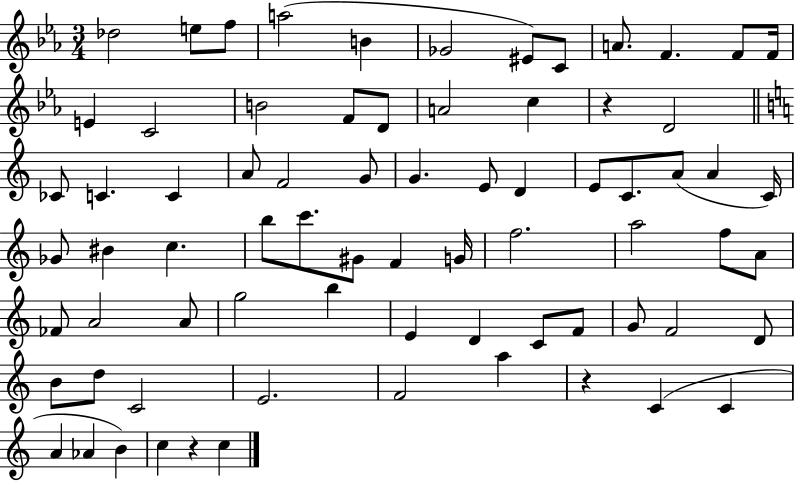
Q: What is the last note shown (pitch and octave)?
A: C5